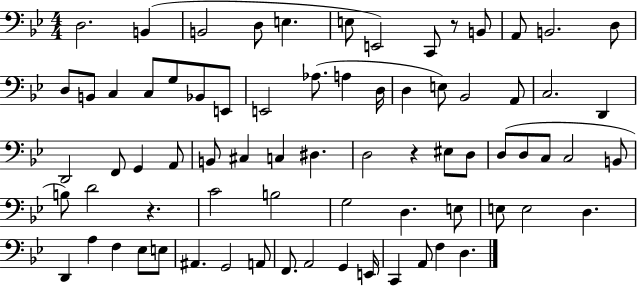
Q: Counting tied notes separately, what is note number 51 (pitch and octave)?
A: D3